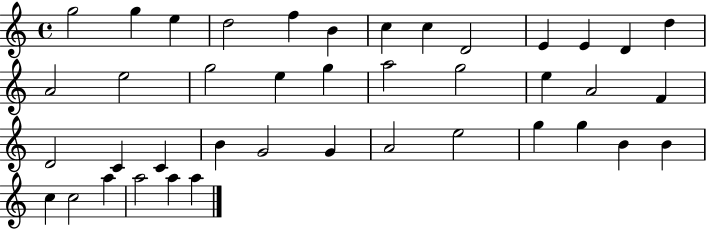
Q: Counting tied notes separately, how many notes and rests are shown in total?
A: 41